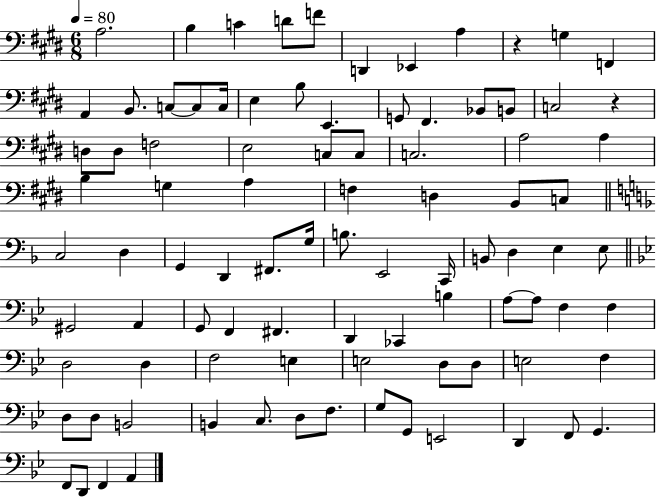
A3/h. B3/q C4/q D4/e F4/e D2/q Eb2/q A3/q R/q G3/q F2/q A2/q B2/e. C3/e C3/e C3/s E3/q B3/e E2/q. G2/e F#2/q. Bb2/e B2/e C3/h R/q D3/e D3/e F3/h E3/h C3/e C3/e C3/h. A3/h A3/q B3/q G3/q A3/q F3/q D3/q B2/e C3/e C3/h D3/q G2/q D2/q F#2/e. G3/s B3/e. E2/h C2/s B2/e D3/q E3/q E3/e G#2/h A2/q G2/e F2/q F#2/q. D2/q Cb2/q B3/q A3/e A3/e F3/q F3/q D3/h D3/q F3/h E3/q E3/h D3/e D3/e E3/h F3/q D3/e D3/e B2/h B2/q C3/e. D3/e F3/e. G3/e G2/e E2/h D2/q F2/e G2/q. F2/e D2/e F2/q A2/q